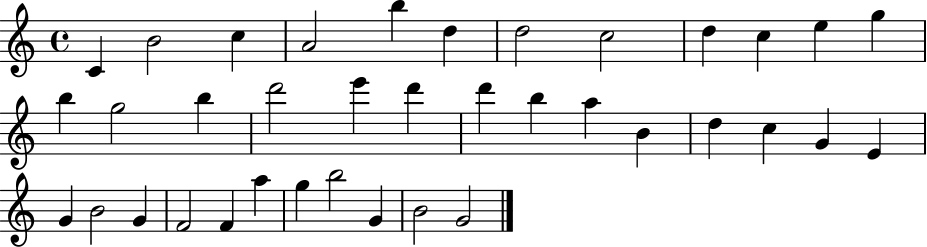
{
  \clef treble
  \time 4/4
  \defaultTimeSignature
  \key c \major
  c'4 b'2 c''4 | a'2 b''4 d''4 | d''2 c''2 | d''4 c''4 e''4 g''4 | \break b''4 g''2 b''4 | d'''2 e'''4 d'''4 | d'''4 b''4 a''4 b'4 | d''4 c''4 g'4 e'4 | \break g'4 b'2 g'4 | f'2 f'4 a''4 | g''4 b''2 g'4 | b'2 g'2 | \break \bar "|."
}